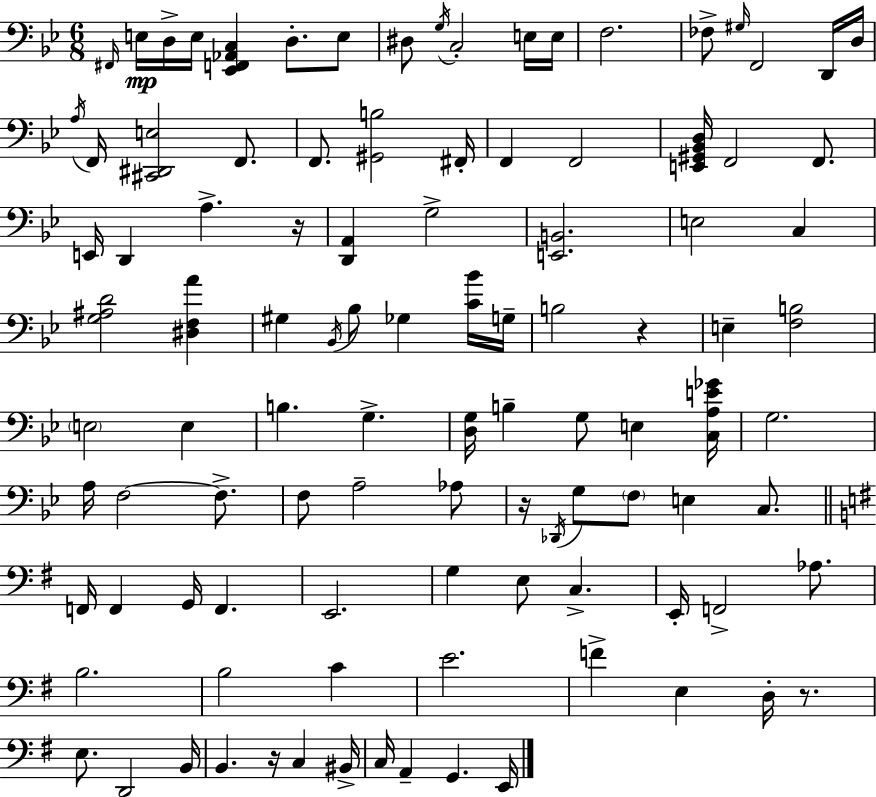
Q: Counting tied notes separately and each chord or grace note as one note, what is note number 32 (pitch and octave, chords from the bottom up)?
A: D2